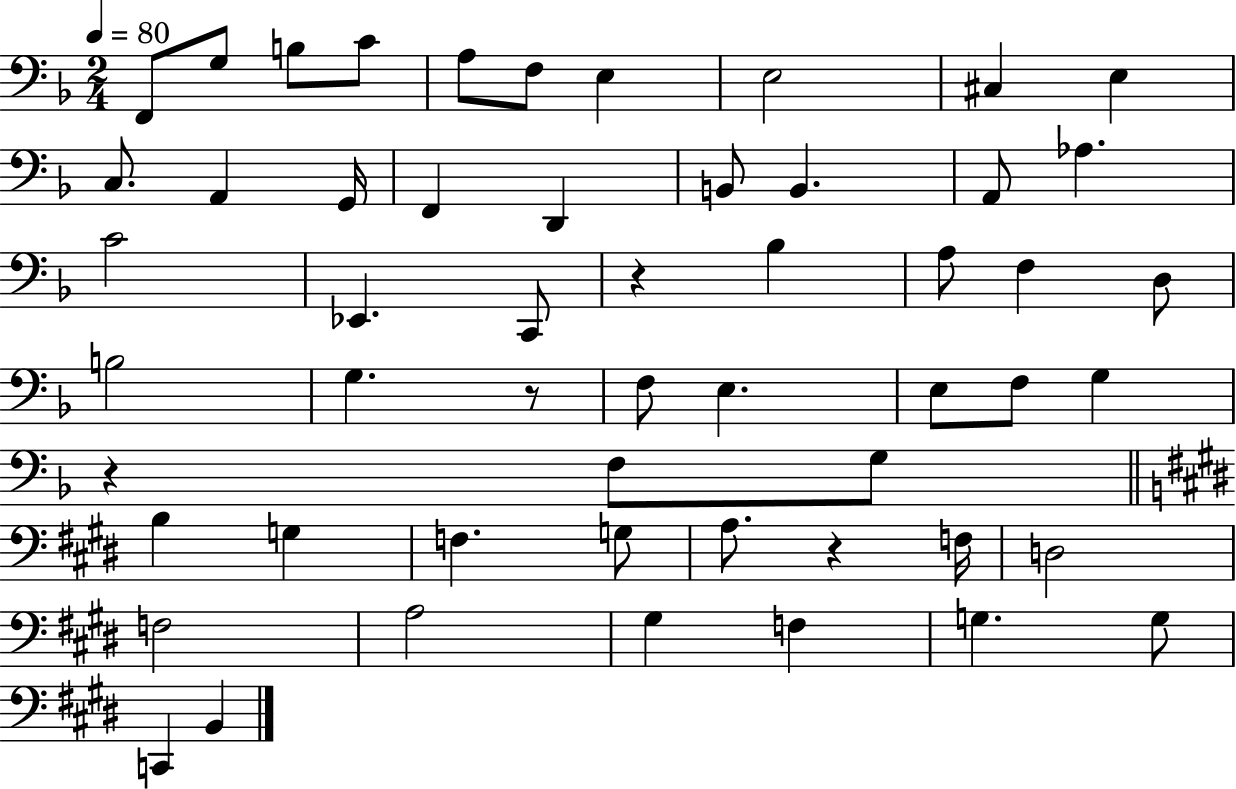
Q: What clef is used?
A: bass